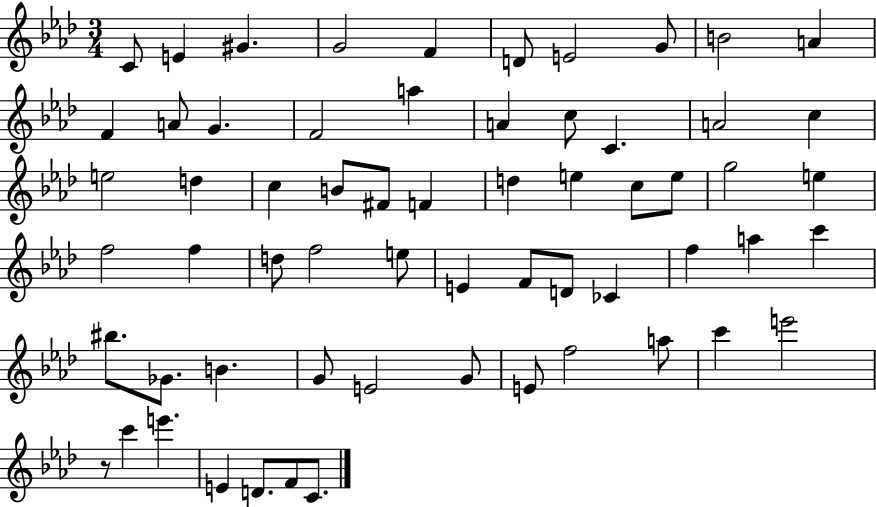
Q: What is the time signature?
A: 3/4